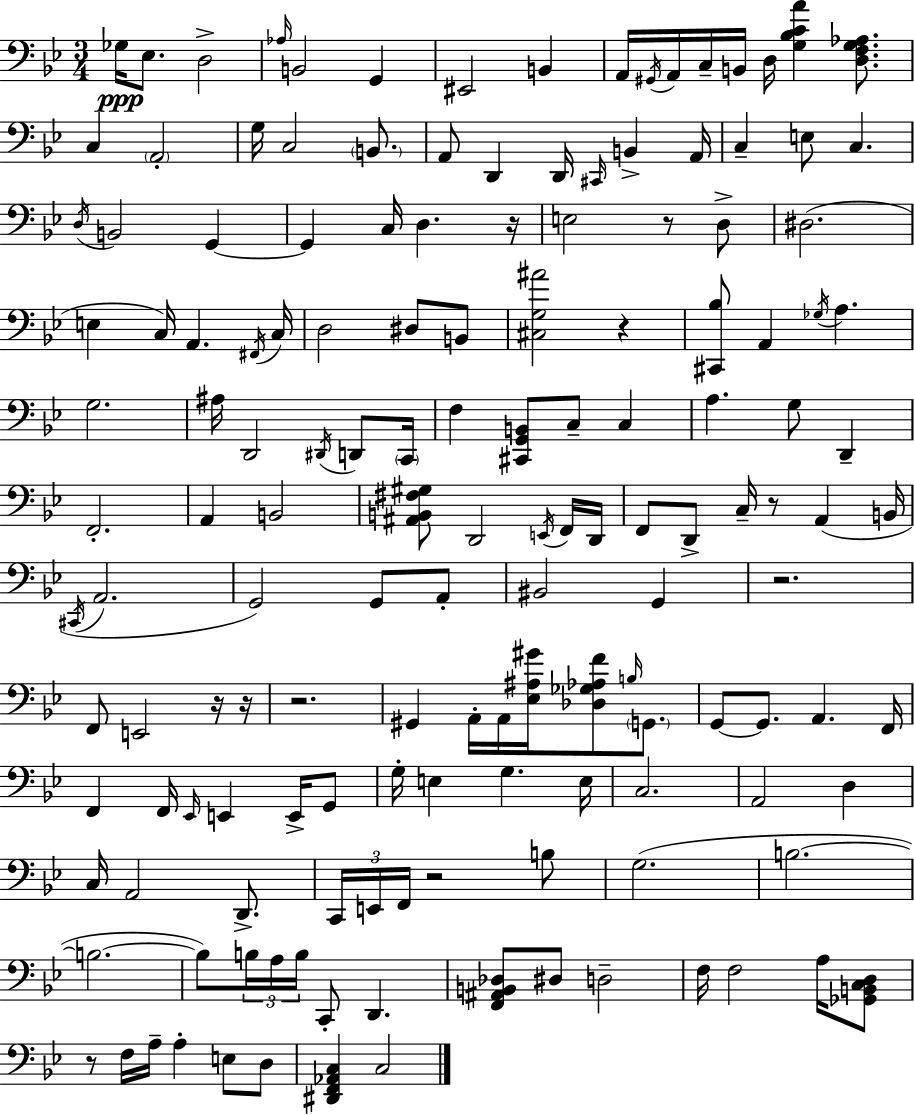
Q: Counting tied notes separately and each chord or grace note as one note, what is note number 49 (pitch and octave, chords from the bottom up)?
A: [C#2,Bb3]